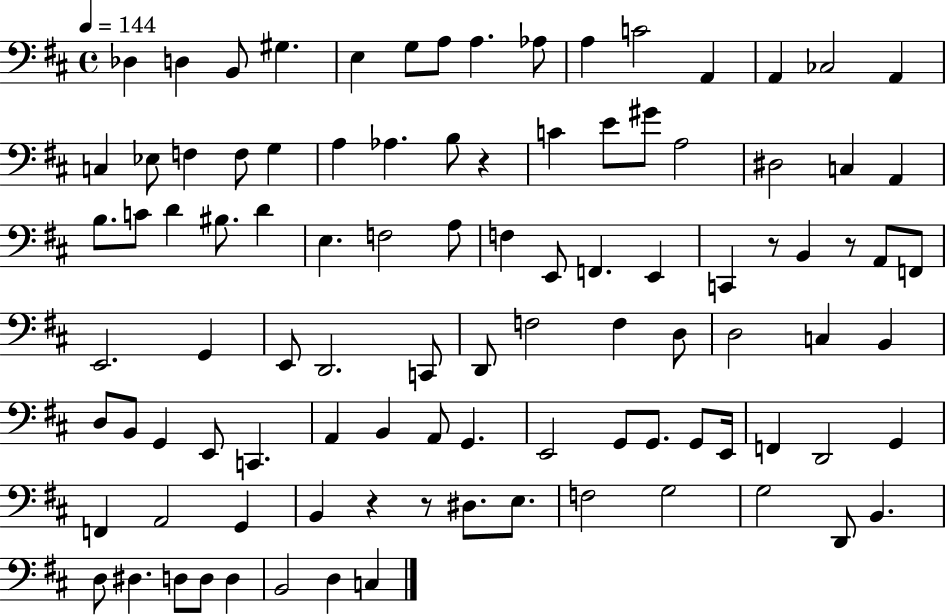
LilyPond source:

{
  \clef bass
  \time 4/4
  \defaultTimeSignature
  \key d \major
  \tempo 4 = 144
  des4 d4 b,8 gis4. | e4 g8 a8 a4. aes8 | a4 c'2 a,4 | a,4 ces2 a,4 | \break c4 ees8 f4 f8 g4 | a4 aes4. b8 r4 | c'4 e'8 gis'8 a2 | dis2 c4 a,4 | \break b8. c'8 d'4 bis8. d'4 | e4. f2 a8 | f4 e,8 f,4. e,4 | c,4 r8 b,4 r8 a,8 f,8 | \break e,2. g,4 | e,8 d,2. c,8 | d,8 f2 f4 d8 | d2 c4 b,4 | \break d8 b,8 g,4 e,8 c,4. | a,4 b,4 a,8 g,4. | e,2 g,8 g,8. g,8 e,16 | f,4 d,2 g,4 | \break f,4 a,2 g,4 | b,4 r4 r8 dis8. e8. | f2 g2 | g2 d,8 b,4. | \break d8 dis4. d8 d8 d4 | b,2 d4 c4 | \bar "|."
}